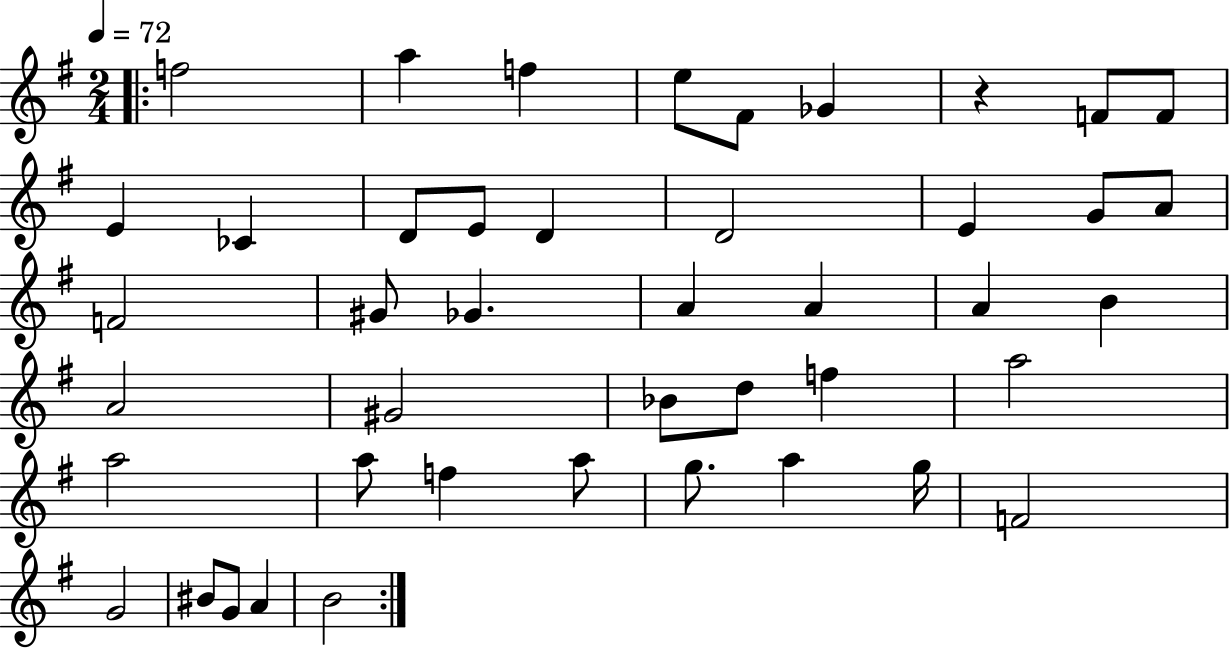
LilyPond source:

{
  \clef treble
  \numericTimeSignature
  \time 2/4
  \key g \major
  \tempo 4 = 72
  \repeat volta 2 { \bar ".|:" f''2 | a''4 f''4 | e''8 fis'8 ges'4 | r4 f'8 f'8 | \break e'4 ces'4 | d'8 e'8 d'4 | d'2 | e'4 g'8 a'8 | \break f'2 | gis'8 ges'4. | a'4 a'4 | a'4 b'4 | \break a'2 | gis'2 | bes'8 d''8 f''4 | a''2 | \break a''2 | a''8 f''4 a''8 | g''8. a''4 g''16 | f'2 | \break g'2 | bis'8 g'8 a'4 | b'2 | }
}